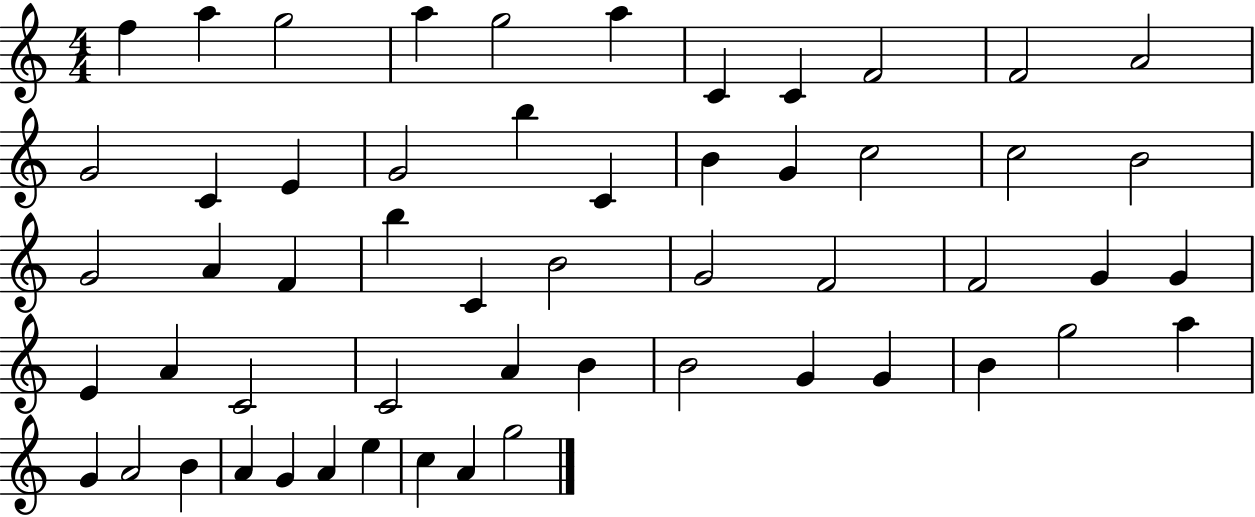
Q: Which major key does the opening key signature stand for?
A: C major